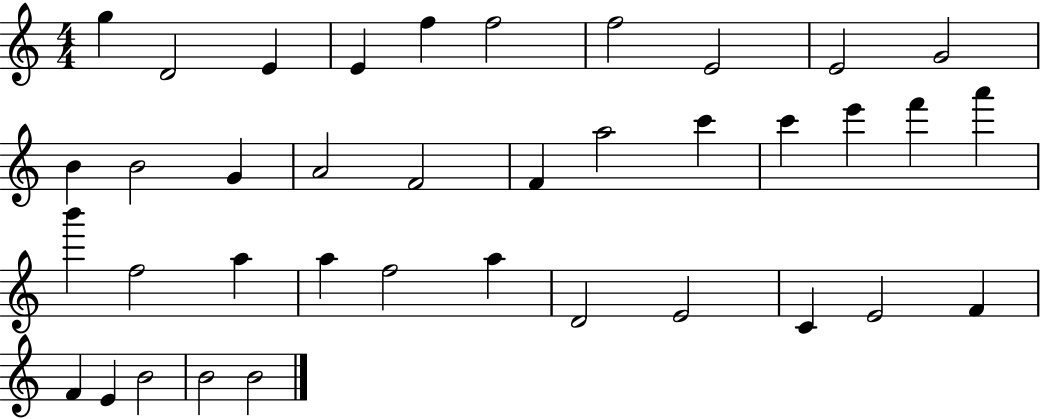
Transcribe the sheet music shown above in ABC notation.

X:1
T:
M:4/4
L:1/8
K:C
g2 D4 E2 | E2 f2 f4 | f4 E4 | E4 G4 |
B2 B4 G2 | A4 F4 | F2 a4 c'2 | c'2 e'2 f'2 a'2 |
b'2 f4 a2 | a2 f4 a2 | D4 E4 | C2 E4 F2 |
F2 E2 B4 | B4 B4 |]